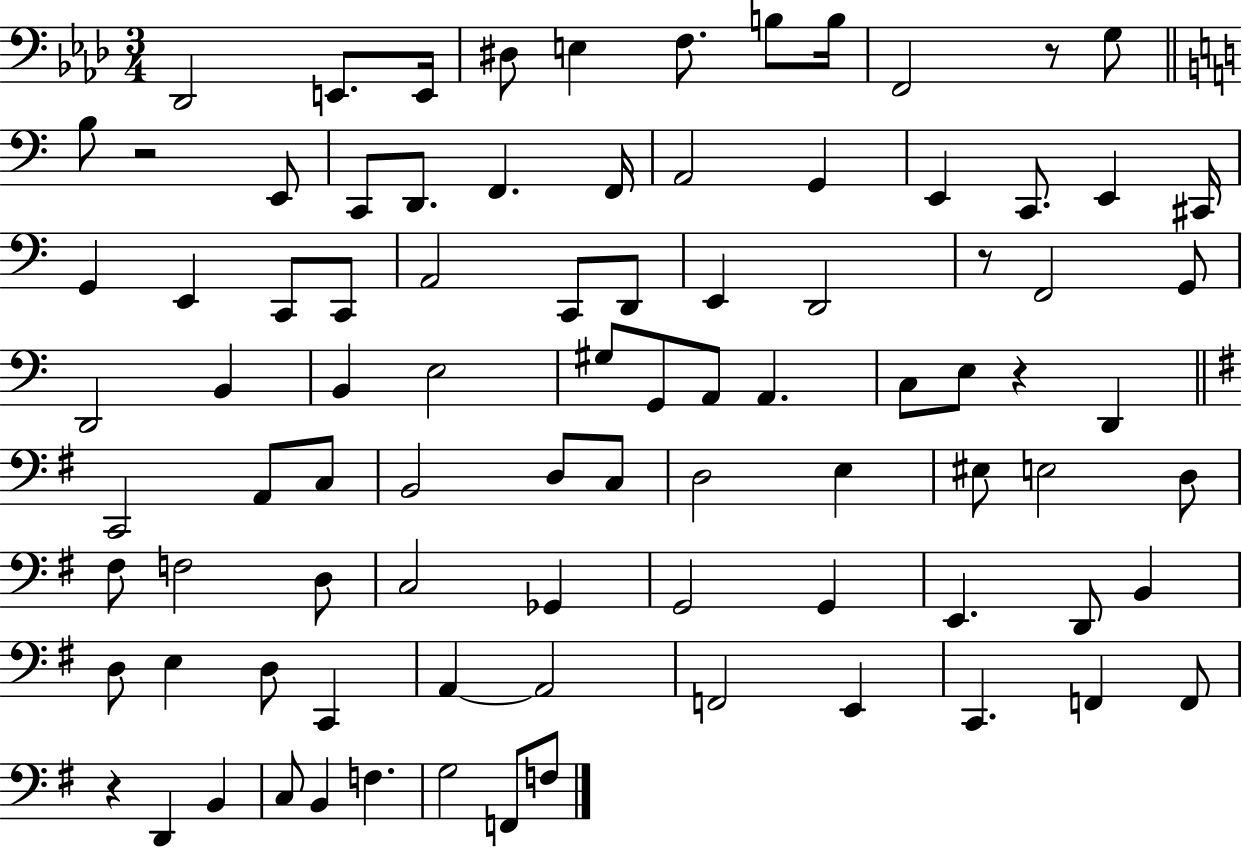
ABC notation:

X:1
T:
M:3/4
L:1/8
K:Ab clef=bass
D,,4 =E,,3/2 =E,,/2 | ^D, =E,2 F,3/2 =B, =B,/2 | F,,4 z G, ||
K:C clef=bass
B, z4 E,, | C,, D,,3/2 F,,3 F,,/2 | A,,4 G,,2 | E,,2 C,,3/2 E,,2 ^C,,/2 |
G,,2 E,,2 C,, C,, | A,,4 C,, D,, | E,,2 D,,4 | z F,,4 G,, |
D,,4 B,,2 | B,,2 E,4 | ^G, =G,, A,, A,,3 | C, E, z2 D,,2 ||
K:G clef=bass
C,,4 A,, C, | B,,4 D, C, | D,4 E,2 | ^E, =E,4 D, |
F, =F,4 D, | C,4 _G,,2 | G,,4 G,,2 | E,,3 D,, B,,2 |
D, E,2 D, C,,2 | A,,2- A,,4 | =F,,4 E,,2 | C,,3 =F,,2 =F,, |
z2 D,,2 B,,2 | C, B,,2 =F,3 | G,4 =F,, =F, |]